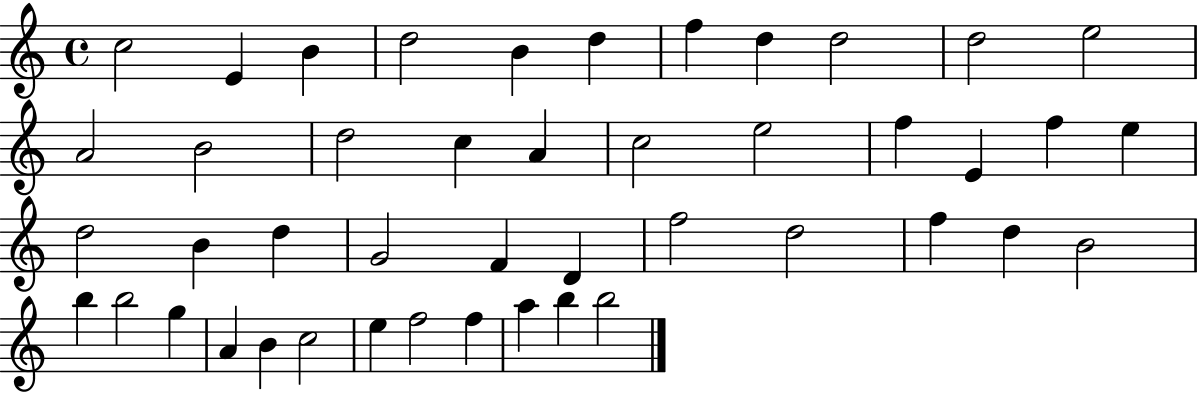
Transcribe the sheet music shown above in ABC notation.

X:1
T:
M:C
L:1/8
K:C
c4 E2 B2 | d4 B2 d2 | f2 d2 d4 | d4 e4 |
A4 B4 | d4 c2 A2 | c4 e4 | f2 E2 f2 e2 |
d4 B2 d2 | G4 F2 D2 | f4 d4 | f2 d2 B4 |
b2 b4 g2 | A2 B2 c4 | e2 f4 f2 | a2 b2 b4 |]